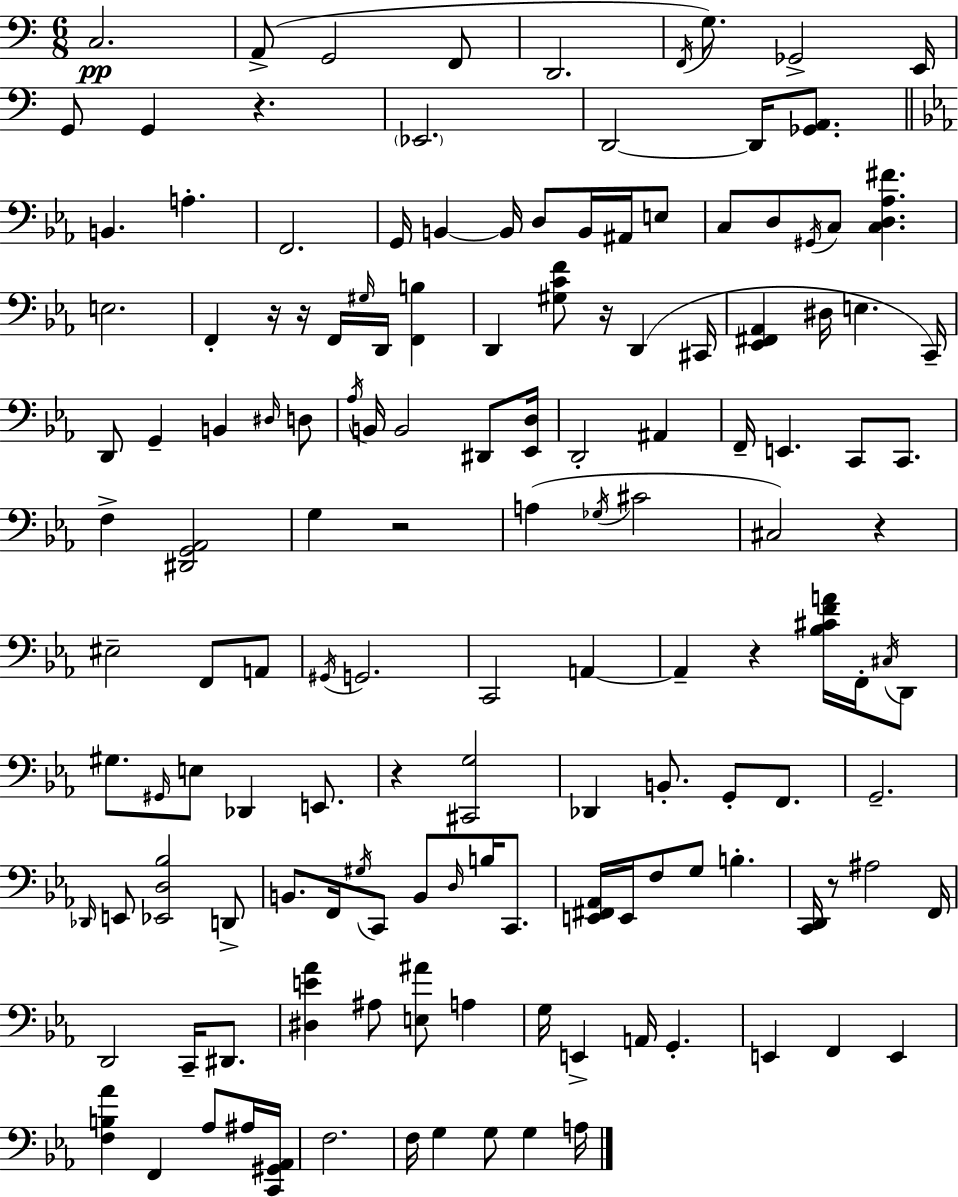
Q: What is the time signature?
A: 6/8